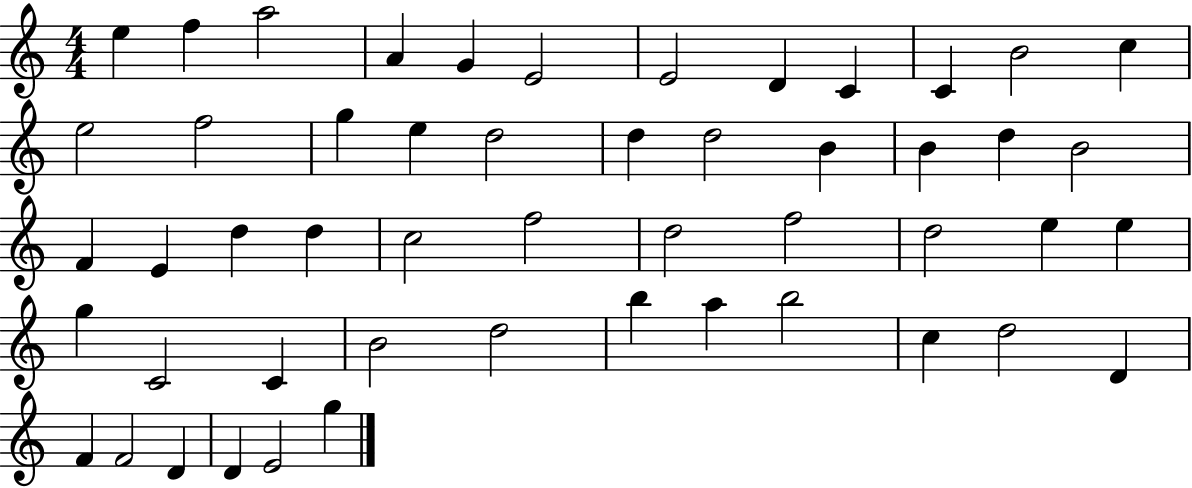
X:1
T:
M:4/4
L:1/8
K:C
e2 f2 a4 | A2 G2 E4 | E4 D2 C2 | C2 B4 c2 |
e4 f4 | g2 e2 d4 | d2 d4 B2 | B2 d2 B4 |
F2 E2 d2 d2 | c4 f4 | d4 f4 | d4 e2 e2 |
g2 C4 C2 | B4 d4 | b2 a2 b4 | c2 d4 D2 |
F2 F4 D2 | D2 E4 g2 |]